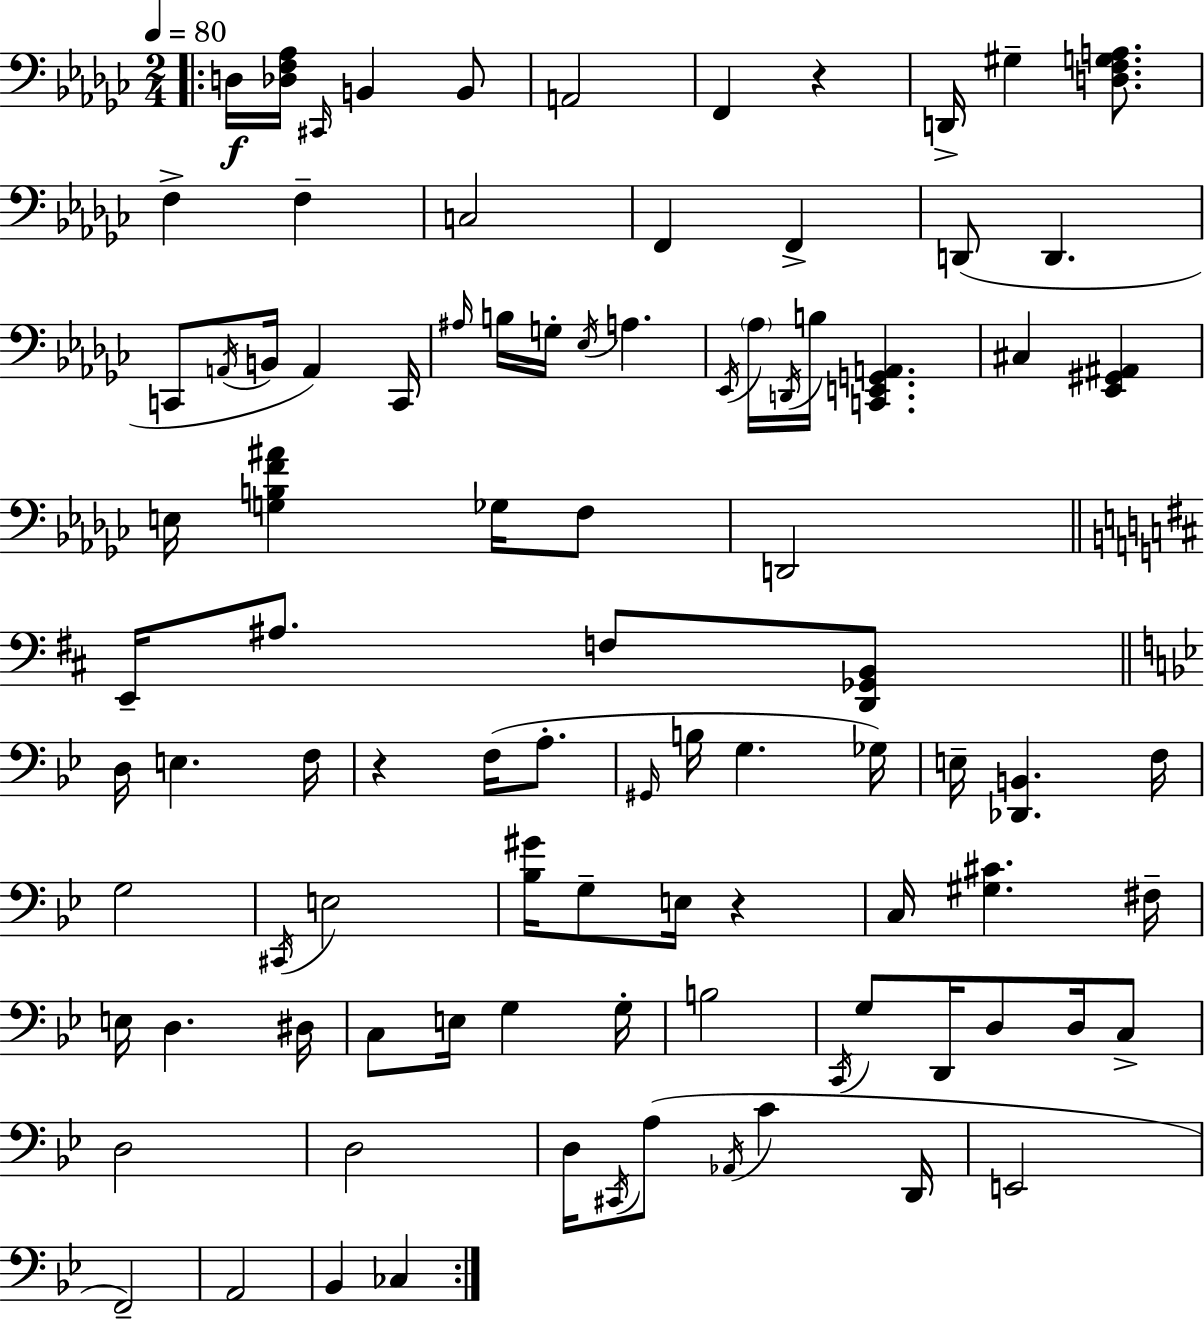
{
  \clef bass
  \numericTimeSignature
  \time 2/4
  \key ees \minor
  \tempo 4 = 80
  \repeat volta 2 { \bar ".|:" d16\f <des f aes>16 \grace { cis,16 } b,4 b,8 | a,2 | f,4 r4 | d,16-> gis4-- <d f g a>8. | \break f4-> f4-- | c2 | f,4 f,4-> | d,8( d,4. | \break c,8 \acciaccatura { a,16 } b,16 a,4) c,16 | \grace { ais16 } b16 g16-. \acciaccatura { ees16 } a4. | \acciaccatura { ees,16 } \parenthesize aes16 \acciaccatura { d,16 } b16 <c, e, g, a,>4. | cis4 <ees, gis, ais,>4 | \break e16 <g b f' ais'>4 ges16 f8 | d,2 | \bar "||" \break \key b \minor e,16-- ais8. f8 <d, ges, b,>8 | \bar "||" \break \key bes \major d16 e4. f16 | r4 f16( a8.-. | \grace { gis,16 } b16 g4. ges16) | e16-- <des, b,>4. f16 | \break g2 | \acciaccatura { cis,16 } e2 | <bes gis'>16 g8-- e16 r4 | c16 <gis cis'>4. fis16-- | \break e16 d4. dis16 | c8 e16 g4 g16-. | b2 | \acciaccatura { c,16 } g8 d,16 d8 d16 c8-> | \break d2 | d2 | d16 \acciaccatura { cis,16 } a8( \acciaccatura { aes,16 } c'4 d,16 | e,2 | \break f,2--) | a,2 | bes,4 ces4 | }
}